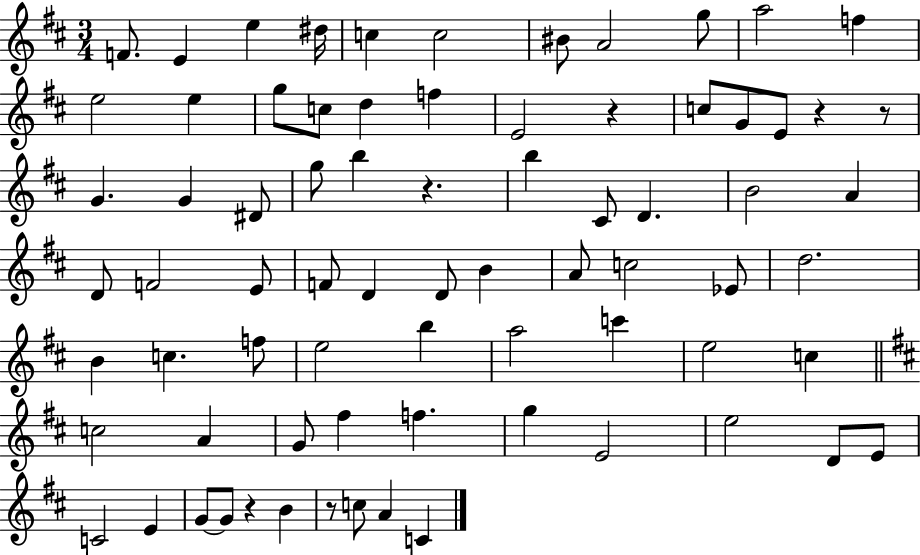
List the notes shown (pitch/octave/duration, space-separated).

F4/e. E4/q E5/q D#5/s C5/q C5/h B#4/e A4/h G5/e A5/h F5/q E5/h E5/q G5/e C5/e D5/q F5/q E4/h R/q C5/e G4/e E4/e R/q R/e G4/q. G4/q D#4/e G5/e B5/q R/q. B5/q C#4/e D4/q. B4/h A4/q D4/e F4/h E4/e F4/e D4/q D4/e B4/q A4/e C5/h Eb4/e D5/h. B4/q C5/q. F5/e E5/h B5/q A5/h C6/q E5/h C5/q C5/h A4/q G4/e F#5/q F5/q. G5/q E4/h E5/h D4/e E4/e C4/h E4/q G4/e G4/e R/q B4/q R/e C5/e A4/q C4/q